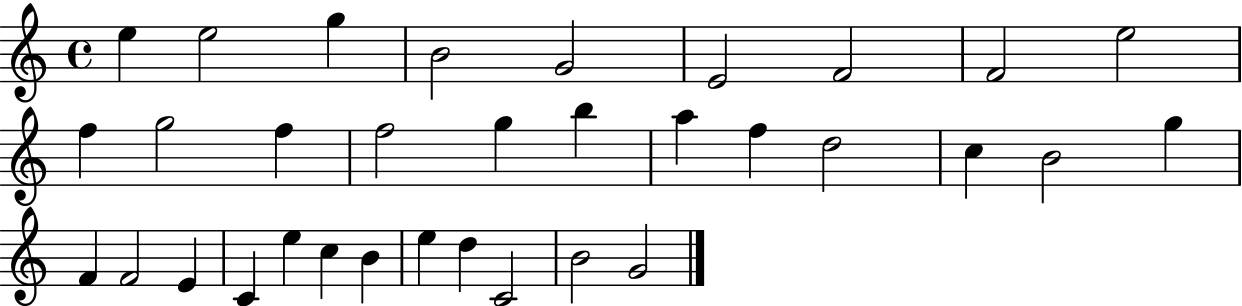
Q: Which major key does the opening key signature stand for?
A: C major